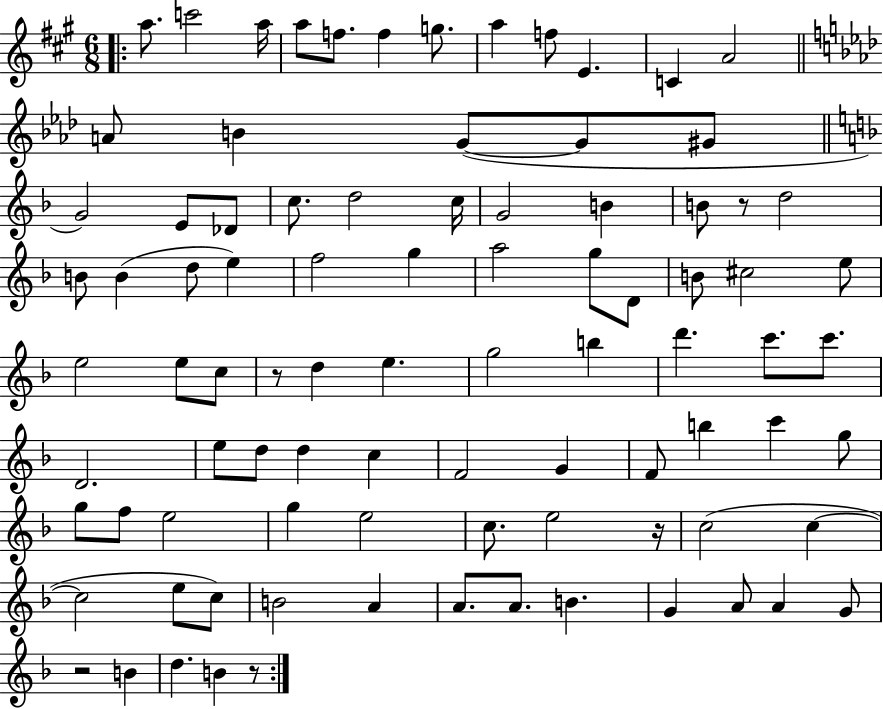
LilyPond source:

{
  \clef treble
  \numericTimeSignature
  \time 6/8
  \key a \major
  \repeat volta 2 { \bar ".|:" a''8. c'''2 a''16 | a''8 f''8. f''4 g''8. | a''4 f''8 e'4. | c'4 a'2 | \break \bar "||" \break \key f \minor a'8 b'4 g'8~( g'8 gis'8 | \bar "||" \break \key d \minor g'2) e'8 des'8 | c''8. d''2 c''16 | g'2 b'4 | b'8 r8 d''2 | \break b'8 b'4( d''8 e''4) | f''2 g''4 | a''2 g''8 d'8 | b'8 cis''2 e''8 | \break e''2 e''8 c''8 | r8 d''4 e''4. | g''2 b''4 | d'''4. c'''8. c'''8. | \break d'2. | e''8 d''8 d''4 c''4 | f'2 g'4 | f'8 b''4 c'''4 g''8 | \break g''8 f''8 e''2 | g''4 e''2 | c''8. e''2 r16 | c''2( c''4~ | \break c''2 e''8 c''8) | b'2 a'4 | a'8. a'8. b'4. | g'4 a'8 a'4 g'8 | \break r2 b'4 | d''4. b'4 r8 | }
}